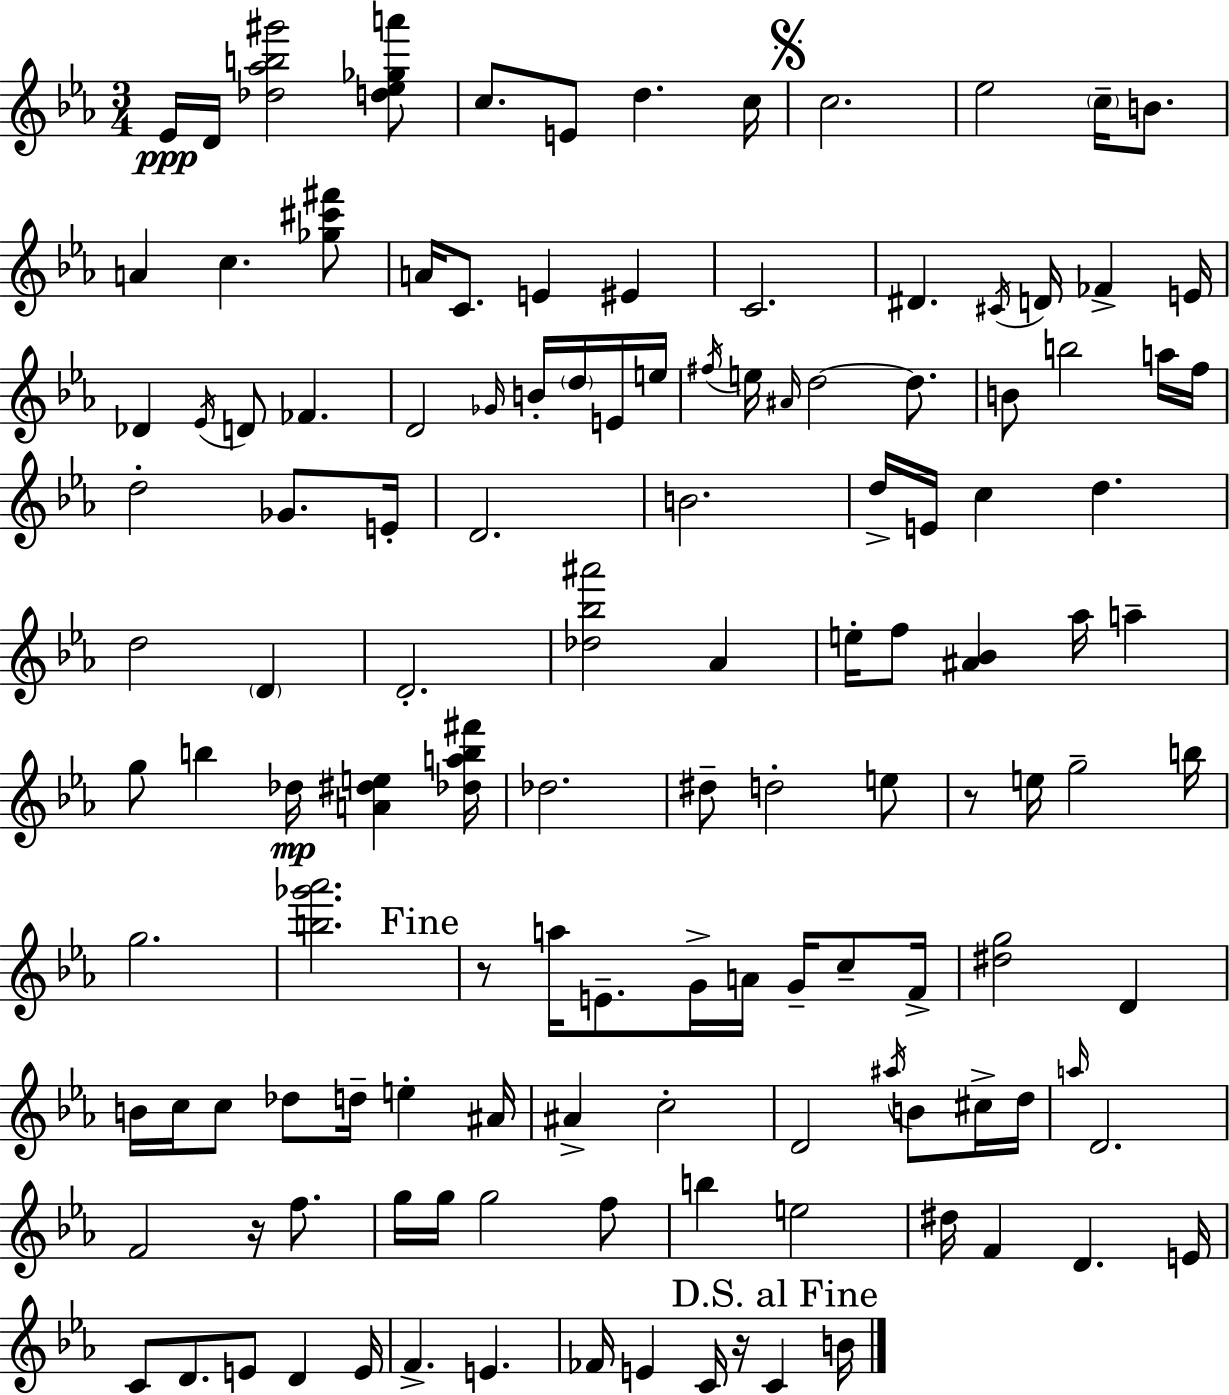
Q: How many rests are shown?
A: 4